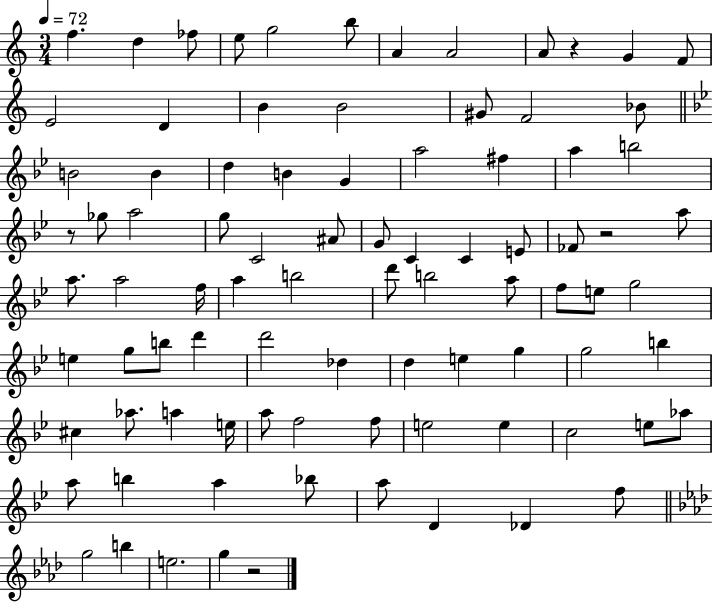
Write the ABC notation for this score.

X:1
T:
M:3/4
L:1/8
Q:1/4=72
K:C
f3 d2 _f | e g4 b | A2 A4 | A z2 G2 F |
E4 D2 | B2 B4 | ^G F4 _B ||
K:Bb
=B4 =B2 | d2 =B2 G2 | a4 ^f2 | a2 =b4 |
z _g a4 | g C4 ^A | G C2 C2 =E | _F z4 a |
a3/2 a4 f/2 | a2 =b4 | d' =b4 a | f =e g4 |
=e2 g =b d'2 | d'4 _d2 | d2 =e2 g2 | g4 =b2 |
^c2 _a3/2 =a2 =e/2 | a f4 f | =e4 =e2 | c4 =e _a |
a =b2 a2 _b | a D2 _D2 f ||
K:Ab
g4 =b2 | =e6 | g2 z4 |]